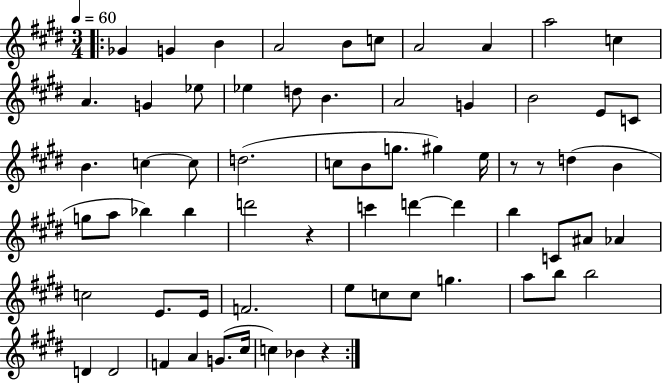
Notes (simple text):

Gb4/q G4/q B4/q A4/h B4/e C5/e A4/h A4/q A5/h C5/q A4/q. G4/q Eb5/e Eb5/q D5/e B4/q. A4/h G4/q B4/h E4/e C4/e B4/q. C5/q C5/e D5/h. C5/e B4/e G5/e. G#5/q E5/s R/e R/e D5/q B4/q G5/e A5/e Bb5/q Bb5/q D6/h R/q C6/q D6/q D6/q B5/q C4/e A#4/e Ab4/q C5/h E4/e. E4/s F4/h. E5/e C5/e C5/e G5/q. A5/e B5/e B5/h D4/q D4/h F4/q A4/q G4/e. C#5/s C5/q Bb4/q R/q